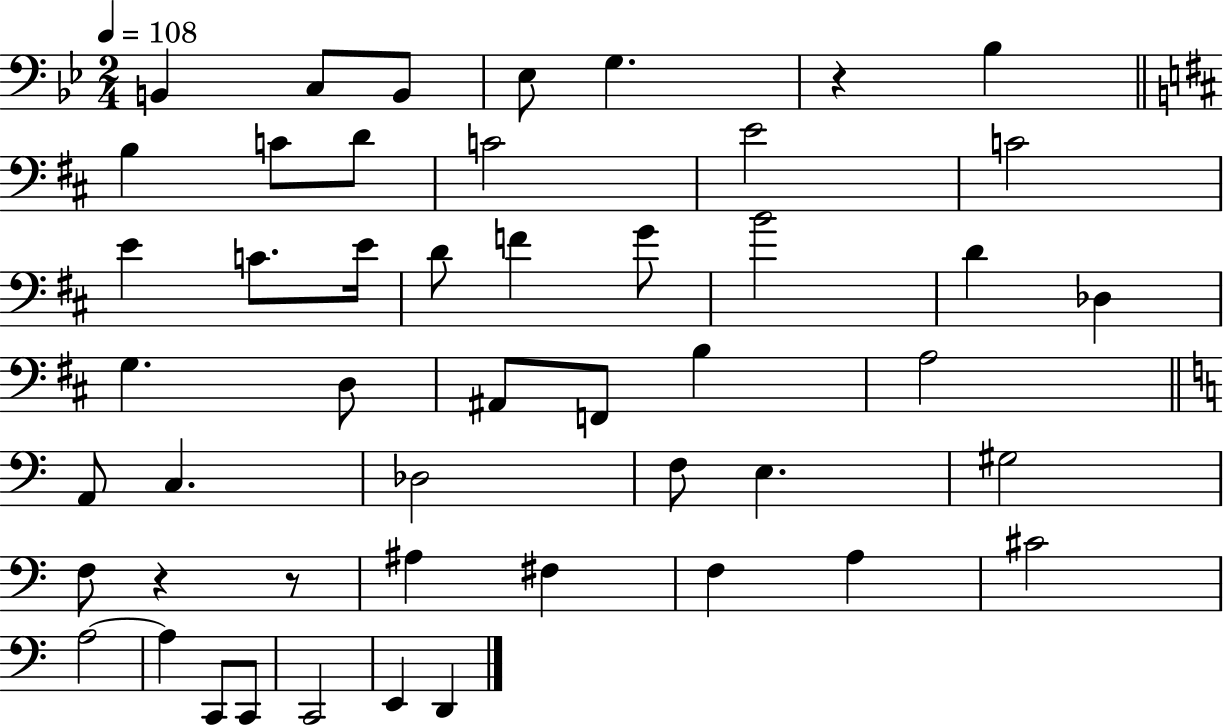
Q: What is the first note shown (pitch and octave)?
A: B2